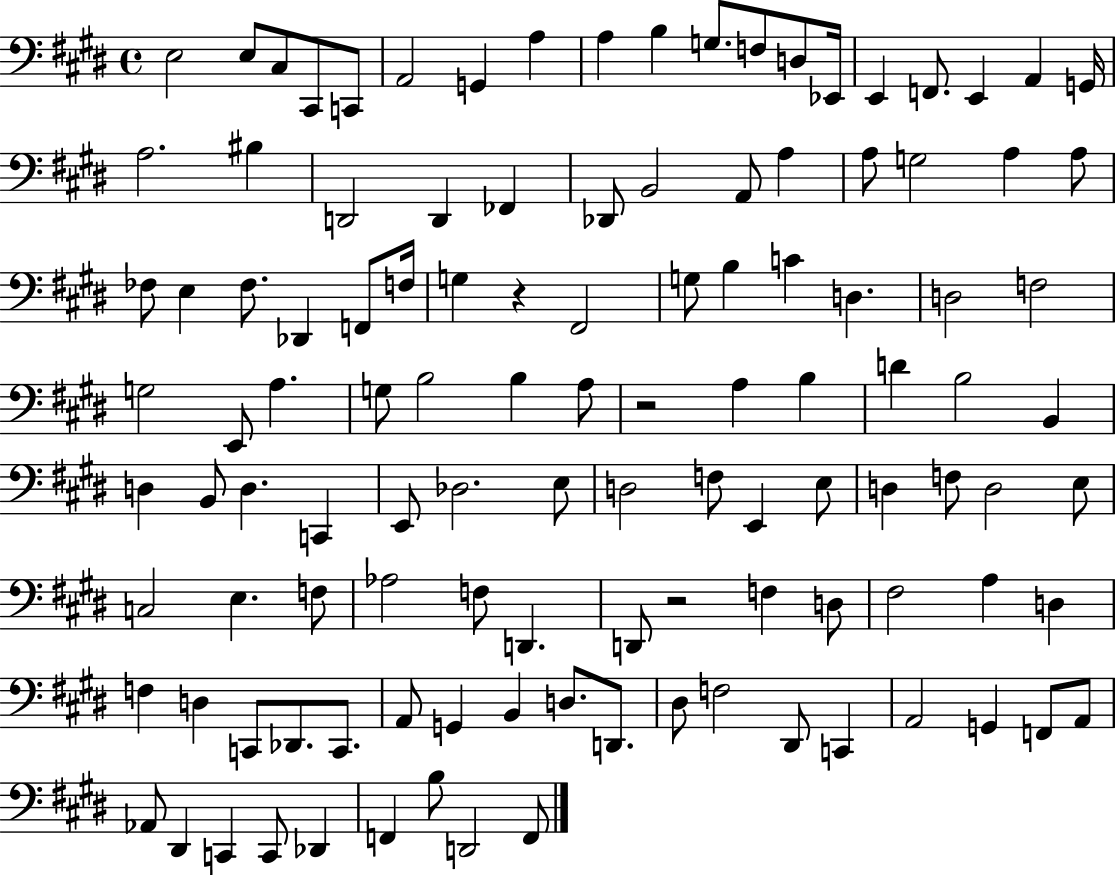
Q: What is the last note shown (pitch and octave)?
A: F2